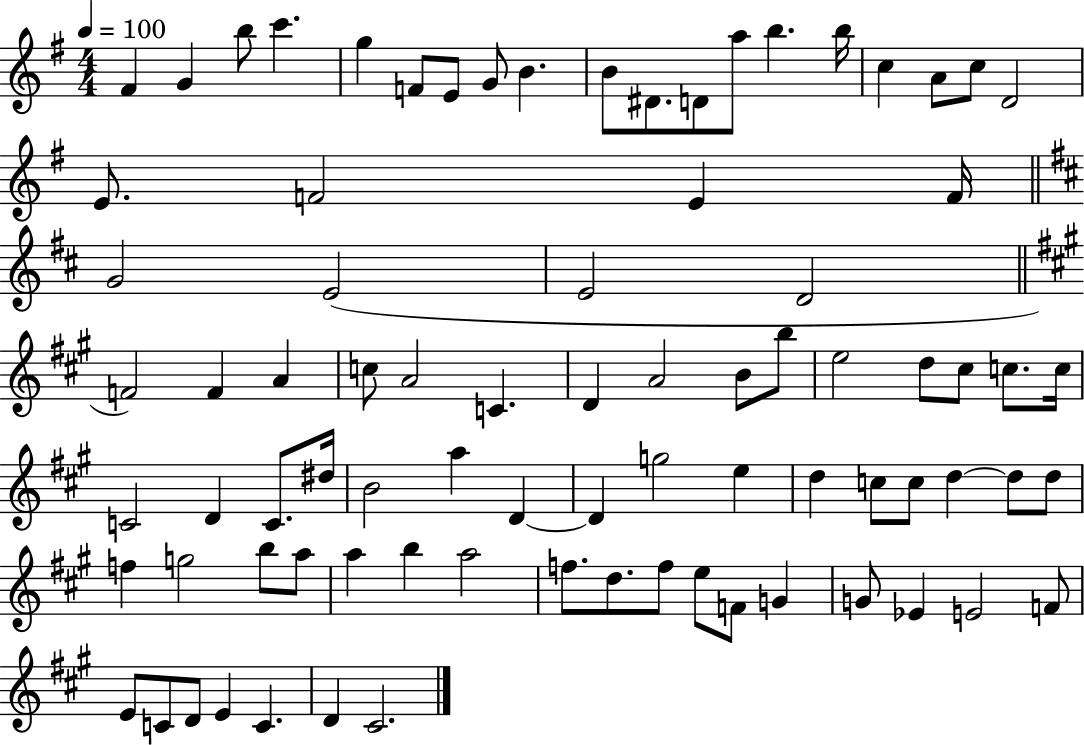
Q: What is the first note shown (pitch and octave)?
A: F#4